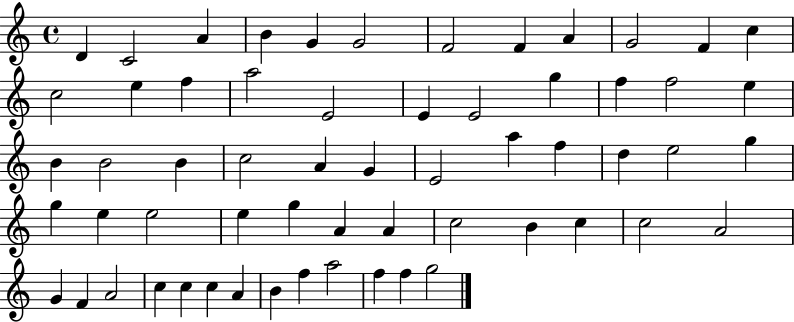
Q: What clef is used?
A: treble